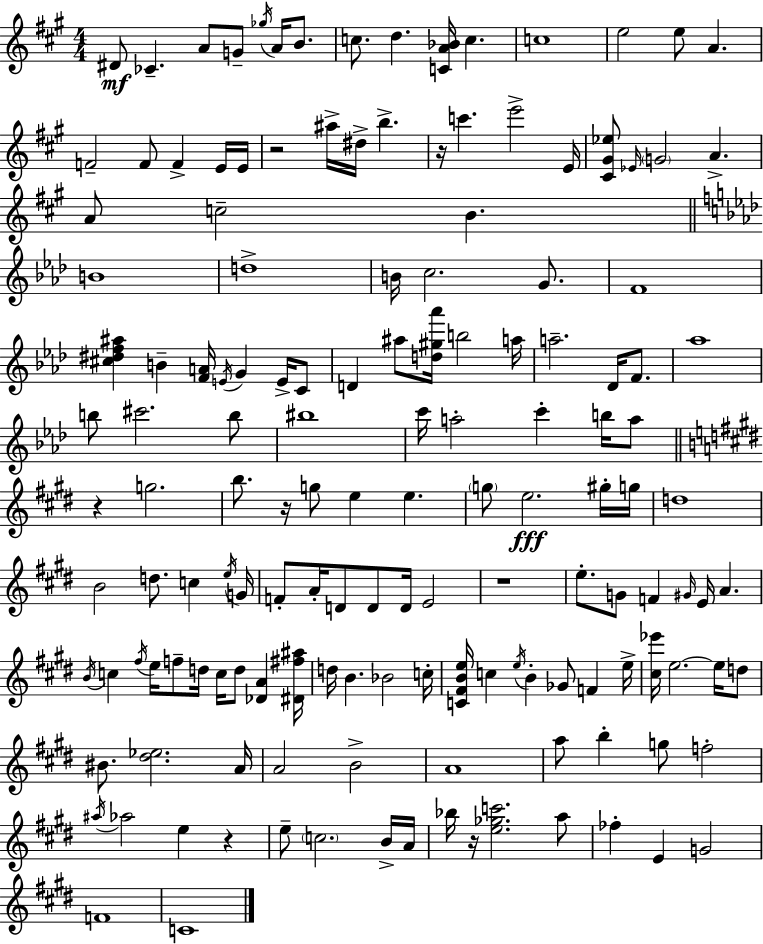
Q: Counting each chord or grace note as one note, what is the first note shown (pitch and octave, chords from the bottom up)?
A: D#4